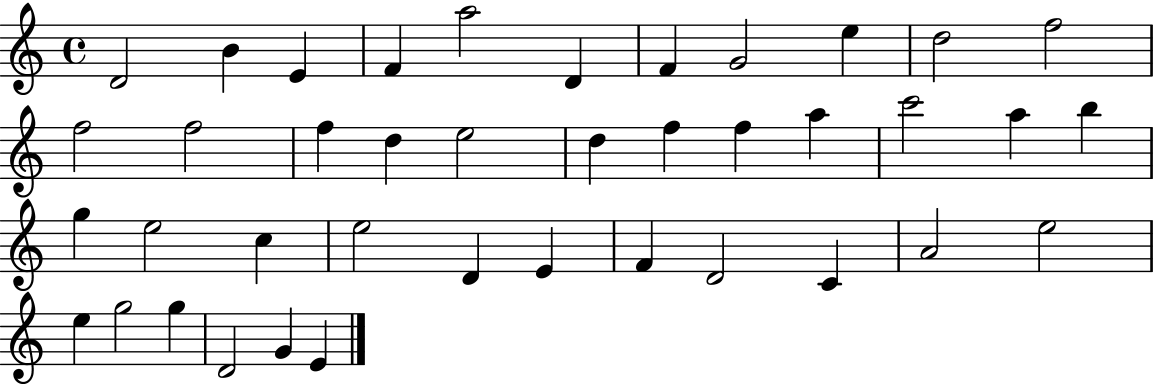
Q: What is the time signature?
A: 4/4